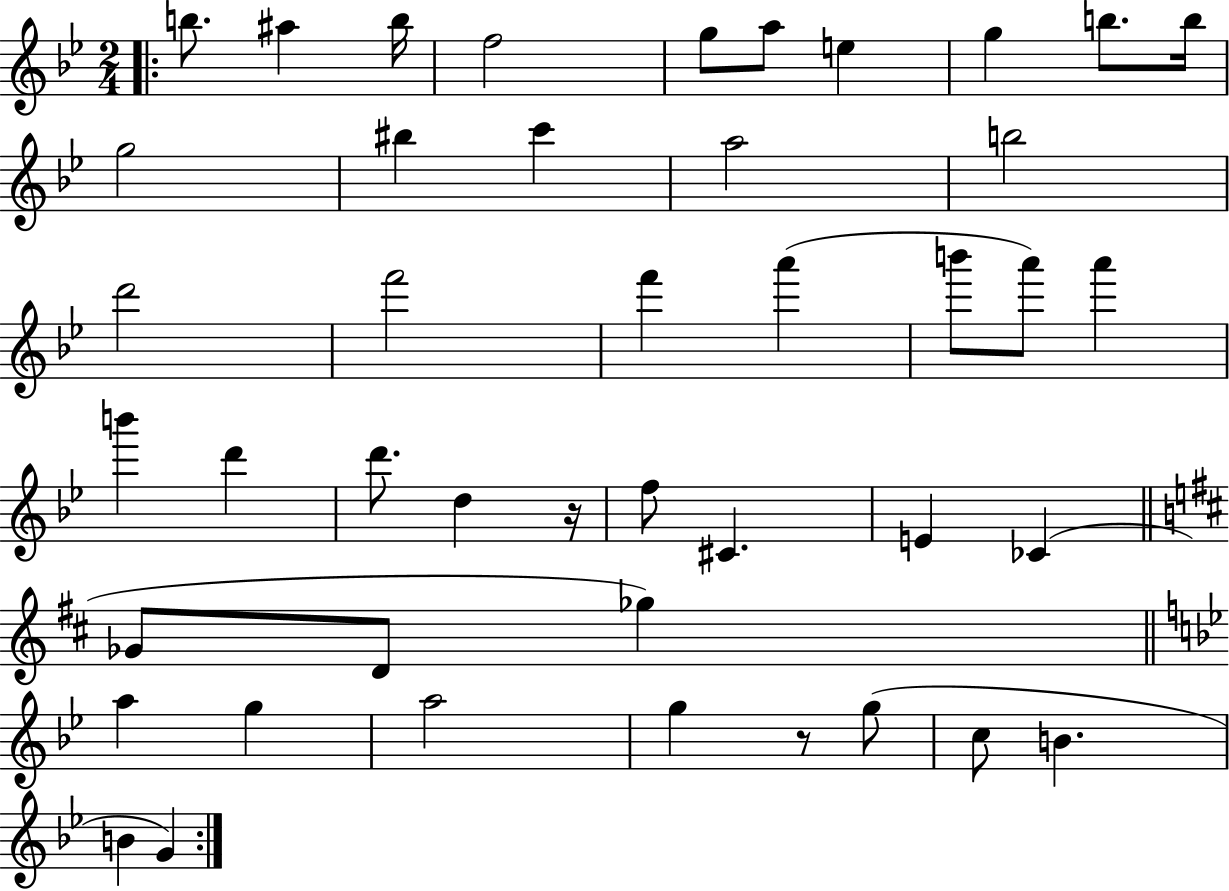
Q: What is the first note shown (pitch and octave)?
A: B5